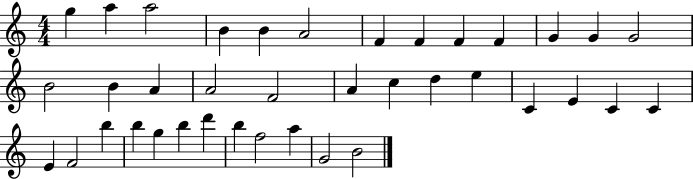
G5/q A5/q A5/h B4/q B4/q A4/h F4/q F4/q F4/q F4/q G4/q G4/q G4/h B4/h B4/q A4/q A4/h F4/h A4/q C5/q D5/q E5/q C4/q E4/q C4/q C4/q E4/q F4/h B5/q B5/q G5/q B5/q D6/q B5/q F5/h A5/q G4/h B4/h